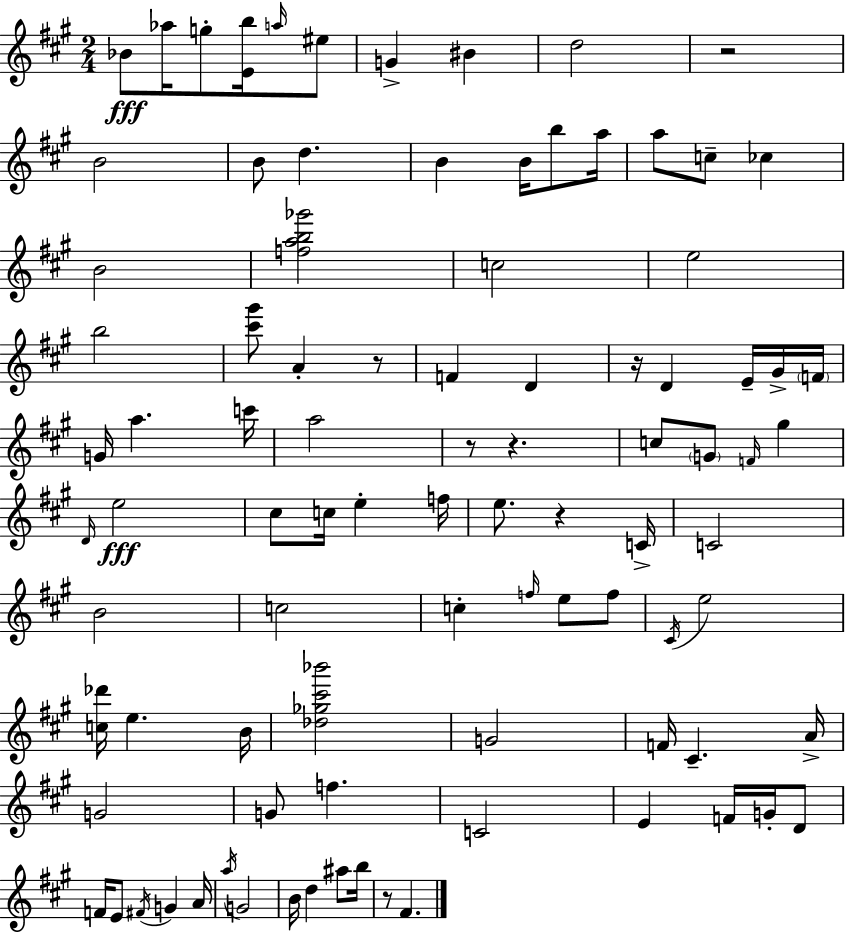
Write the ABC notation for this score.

X:1
T:
M:2/4
L:1/8
K:A
!fff!_B _a/2 .=g [E=b]/2 {=a/2} ^e | !accent!=G2 ^B2 | d4 | z4 |
B4 | B d3 | B2 B/2 b a/2 | a !tenuto!=c _c2 |
B4 | [=fab_g']4 | =c4 | e4 |
b4 | [c'g'] .A2 z | =F2 D2 | z/2 D2 !tenuto!E/2 !accent!G/2 =F/2 |
=G/2 a3 =c'/2 | a4 | z z3 | =c =G {=F/2} ^g2 |
{D/2} !fff!e4 | c =c/2 .e2 =f/2 | e3/2 z2 !accent!=C/2 | =C4 |
B4 | =c4 | .=c2 {=f/2} e =f | {/C/2} e4 |
[=c_d']/2 e3 B/2 | [_d_gc'_b']4 | =G4 | =F/2 !tenuto!C3 !accent!A/2 |
=G4 | =G =f3 | =C4 | E2 =F/2 .=G/2 D |
=F/2 E {/^F/2} =G2 A/2 | {/a/2} =G4 | B/2 d2 ^a b/2 | z F3 |]